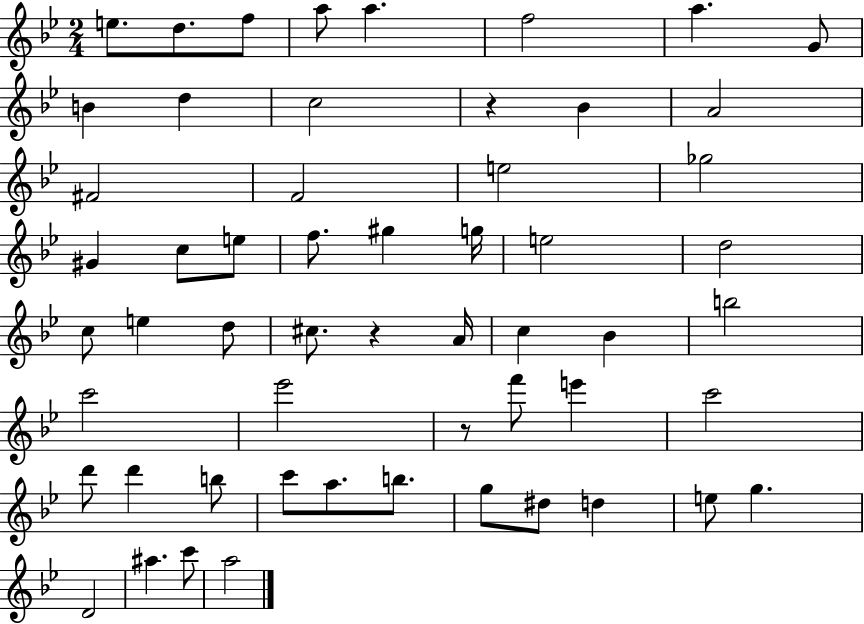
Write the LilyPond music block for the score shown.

{
  \clef treble
  \numericTimeSignature
  \time 2/4
  \key bes \major
  e''8. d''8. f''8 | a''8 a''4. | f''2 | a''4. g'8 | \break b'4 d''4 | c''2 | r4 bes'4 | a'2 | \break fis'2 | f'2 | e''2 | ges''2 | \break gis'4 c''8 e''8 | f''8. gis''4 g''16 | e''2 | d''2 | \break c''8 e''4 d''8 | cis''8. r4 a'16 | c''4 bes'4 | b''2 | \break c'''2 | ees'''2 | r8 f'''8 e'''4 | c'''2 | \break d'''8 d'''4 b''8 | c'''8 a''8. b''8. | g''8 dis''8 d''4 | e''8 g''4. | \break d'2 | ais''4. c'''8 | a''2 | \bar "|."
}